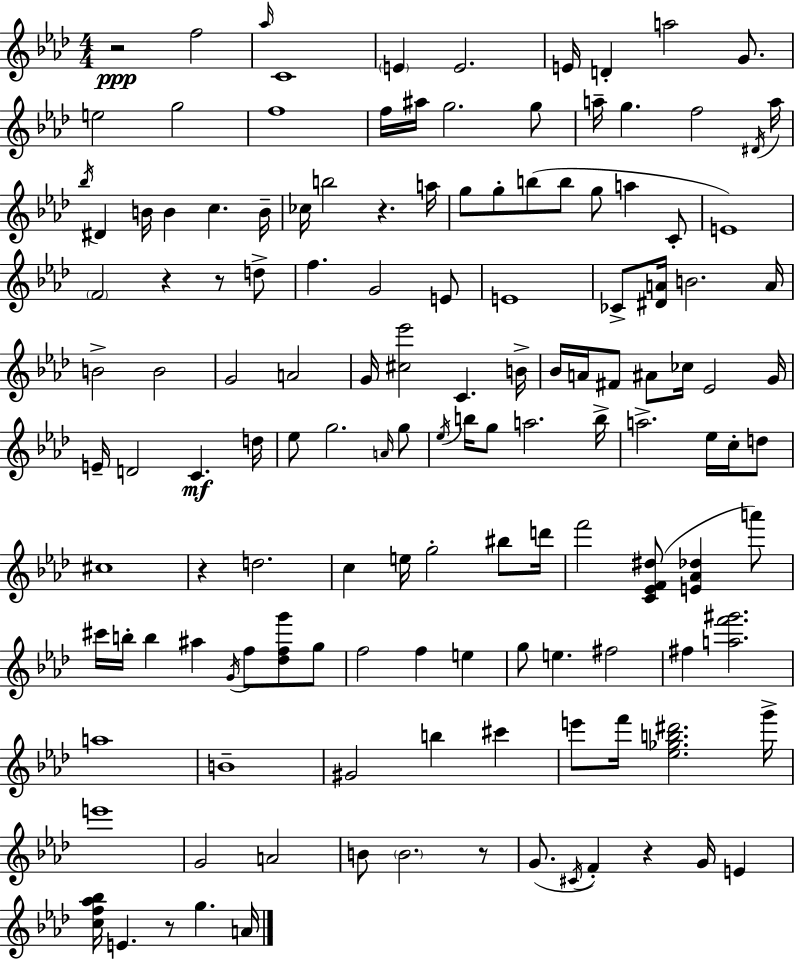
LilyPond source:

{
  \clef treble
  \numericTimeSignature
  \time 4/4
  \key aes \major
  r2\ppp f''2 | \grace { aes''16 } c'1 | \parenthesize e'4 e'2. | e'16 d'4-. a''2 g'8. | \break e''2 g''2 | f''1 | f''16 ais''16 g''2. g''8 | a''16-- g''4. f''2 \acciaccatura { dis'16 } a''16 | \break \acciaccatura { bes''16 } dis'4 b'16 b'4 c''4. b'16-- | ces''16 b''2 r4. a''16 | g''8 g''8-. b''8( b''8 g''8 a''4 c'8-. | e'1) | \break \parenthesize f'2 r4 r8 d''8-> | f''4. g'2 e'8 | e'1 | ces'8-> <dis' a'>16 b'2. a'16 | \break b'2-> b'2 | g'2 a'2 | g'16 <cis'' ees'''>2 c'4. b'16-> | bes'16 a'16 fis'8 ais'8 ces''16 ees'2 g'16 | \break e'16-- d'2 c'4.\mf d''16 | ees''8 g''2. \grace { a'16 } g''8 | \acciaccatura { ees''16 } b''16 g''8 a''2. b''16-> | a''2.-> ees''16 c''16-. d''8 | \break cis''1 | r4 d''2. | c''4 e''16 g''2-. bis''8 d'''16 | f'''2 <c' ees' f' dis''>8( <e' aes' des''>4 a'''8) | \break cis'''16 b''16-. b''4 ais''4 \acciaccatura { g'16 } f''8 <des'' f'' g'''>8 g''8 | f''2 f''4 e''4 | g''8 e''4. fis''2 | fis''4 <a'' f''' gis'''>2. | \break a''1 | b'1-- | gis'2 b''4 cis'''4 | e'''8 f'''16 <ees'' ges'' b'' dis'''>2. g'''16-> | \break e'''1 | g'2 a'2 | b'8 \parenthesize b'2. r8 | g'8.( \acciaccatura { cis'16 } f'4-.) r4 g'16 e'4 | \break <c'' f'' aes'' bes''>16 e'4. r8 g''4. a'16 | \bar "|."
}